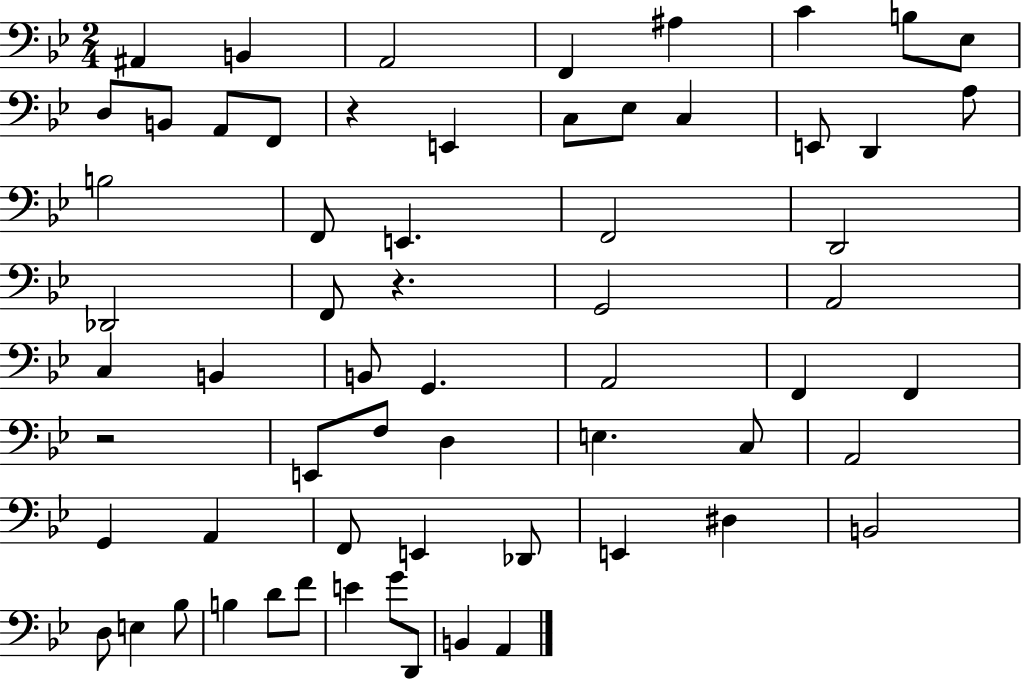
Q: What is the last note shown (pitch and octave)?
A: A2